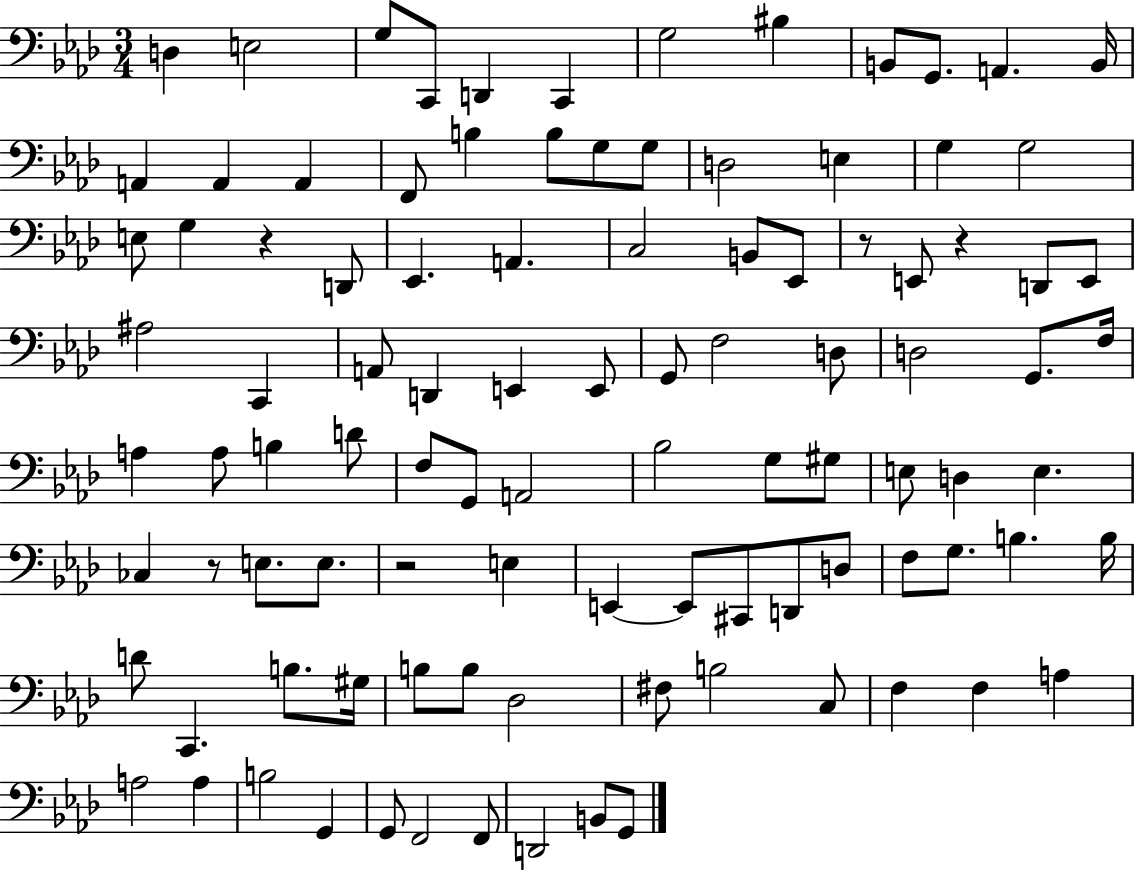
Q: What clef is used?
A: bass